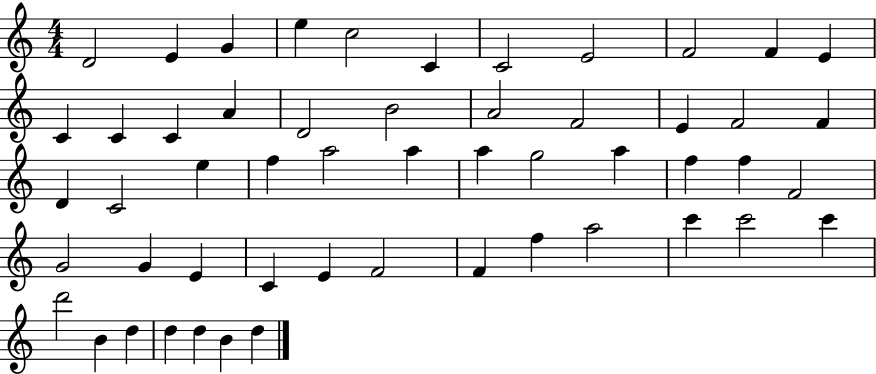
{
  \clef treble
  \numericTimeSignature
  \time 4/4
  \key c \major
  d'2 e'4 g'4 | e''4 c''2 c'4 | c'2 e'2 | f'2 f'4 e'4 | \break c'4 c'4 c'4 a'4 | d'2 b'2 | a'2 f'2 | e'4 f'2 f'4 | \break d'4 c'2 e''4 | f''4 a''2 a''4 | a''4 g''2 a''4 | f''4 f''4 f'2 | \break g'2 g'4 e'4 | c'4 e'4 f'2 | f'4 f''4 a''2 | c'''4 c'''2 c'''4 | \break d'''2 b'4 d''4 | d''4 d''4 b'4 d''4 | \bar "|."
}